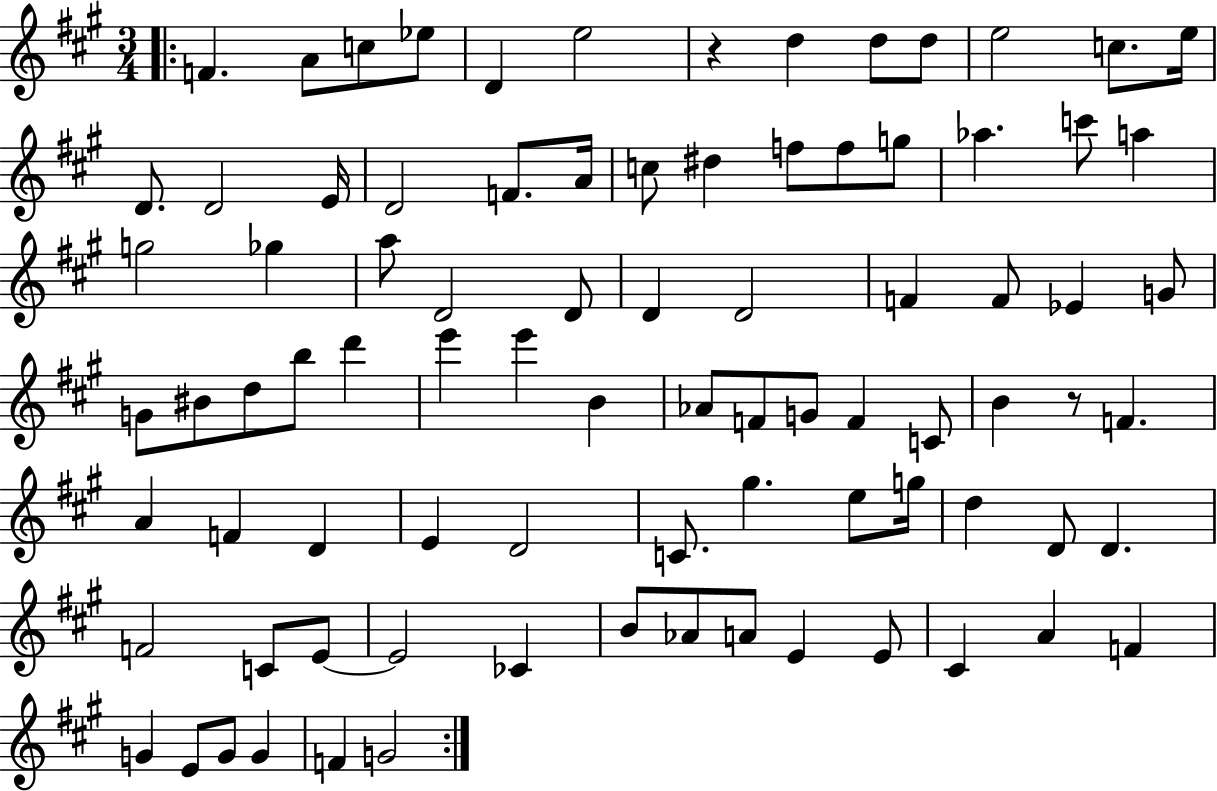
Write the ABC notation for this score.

X:1
T:
M:3/4
L:1/8
K:A
|: =F3 A =c _e | D2 e4 | z2 d2 d d | e4 =c3/2 e/2 |
D3/2 D4 E/2 | D4 =F3/2 A/2 | =c ^d2 =f =f =g | _a3 =c' =a2 |
=g4 _g2 | a D4 D | D2 D4 | =F2 =F _E2 =G |
=G ^B d =b d'2 | e'2 e'2 B2 | _A =F =G =F2 =C | B2 z =F3 |
A2 =F2 D2 | E2 D4 | =C3/2 g3 e =g/2 | d2 D D3 |
=F4 =C E- | E4 _C2 | B _A =A E2 E | C2 A2 =F2 |
=G2 E =G =G2 | =F2 =G4 :|